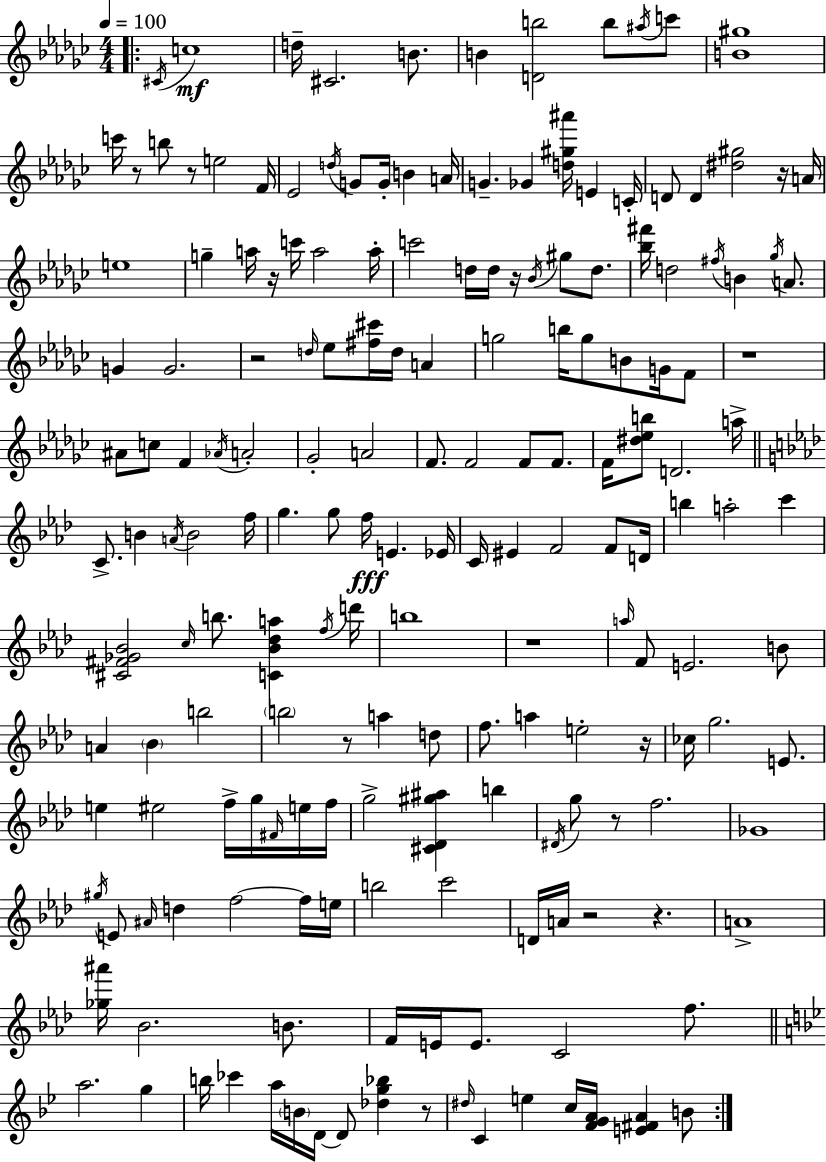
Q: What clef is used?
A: treble